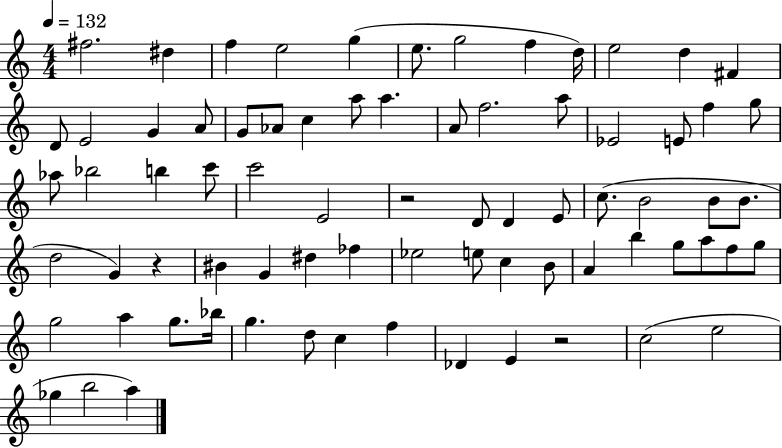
X:1
T:
M:4/4
L:1/8
Q:1/4=132
K:C
^f6 ^d2 | f2 e4 (g2 | e3/2 g4 f2 d/2) | e4 d2 ^F2 |
D E4 G2 A | G _A c2 =a =a3 | A f6 a | _E4 =E f2 g |
_a _b4 =b2 c' | c'4 E4 | z4 D D2 E | (c3/2 B4 B B3/2 |
d4 G2) z2 | ^B2 G2 ^d2 _f2 | _e4 =e c2 B | A2 b2 g a f g |
g4 a2 g3/2 _b/2 | g3 d c2 f2 | _D2 E2 z4 | (c4 e4 |
_g2 b4 a2) |]